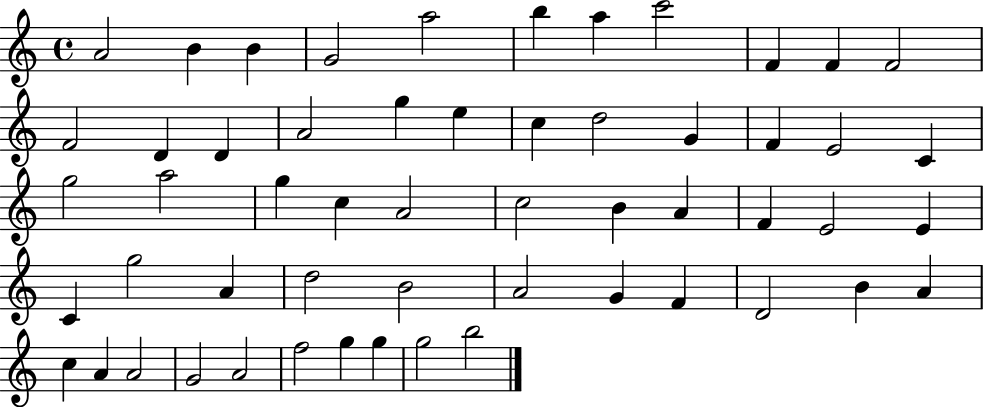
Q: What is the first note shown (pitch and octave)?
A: A4